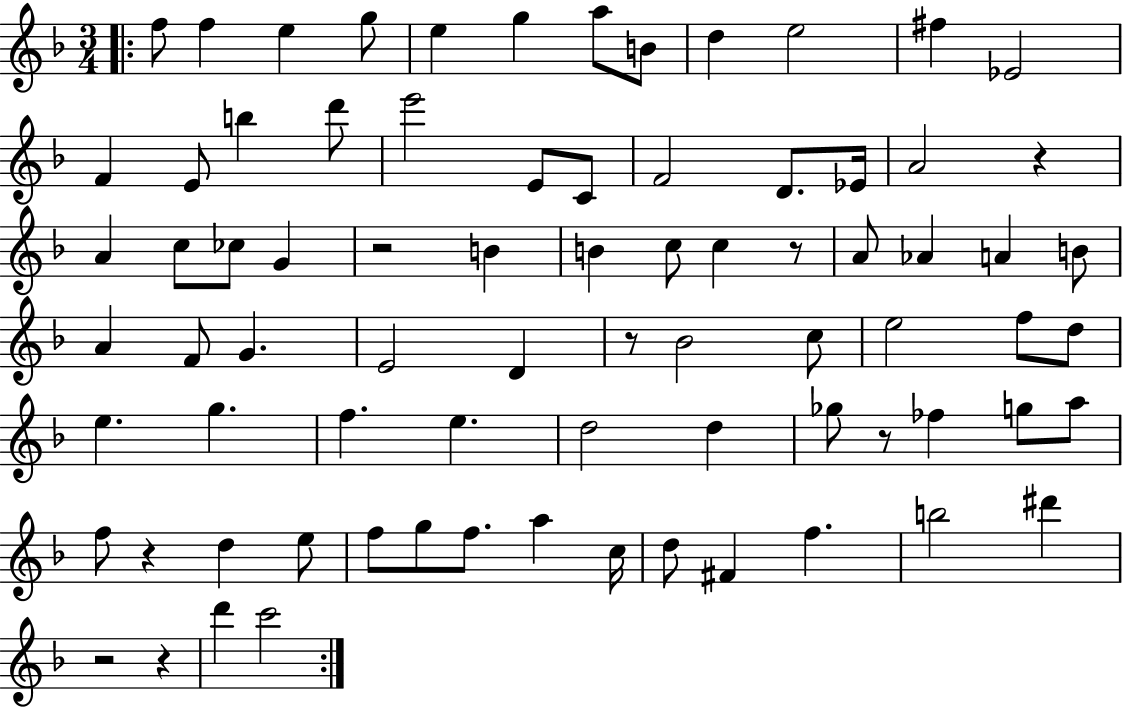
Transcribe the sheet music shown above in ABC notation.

X:1
T:
M:3/4
L:1/8
K:F
|: f f2 e2 g | e2 g2 a =B | d2 e4 | ^f2 _E4 |
F2 E =b2 d' | e'4 E C | F4 D3/2 _E/2 | A4 z2 |
A2 c _c G2 | z4 =B2 | =B2 c c2 z | A _A2 =A2 =B |
A2 F G3 | E4 D2 | z B4 c | e4 f d |
e3 g3 | f3 e3 | d4 d2 | _g z _f2 =g a |
f z2 d2 e | f g f3/2 a2 c/2 | d ^F2 =f3 | =b4 ^d'2 |
z4 z2 | d'2 c'4 :|